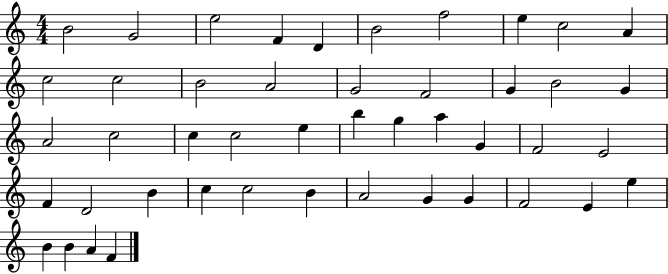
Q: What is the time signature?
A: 4/4